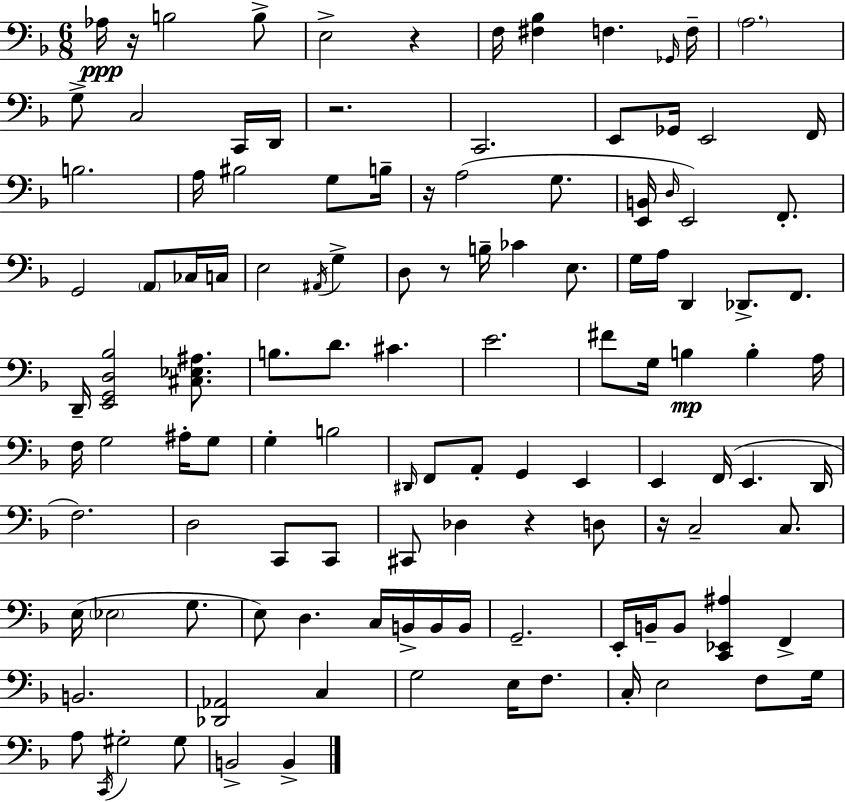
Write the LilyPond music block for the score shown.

{
  \clef bass
  \numericTimeSignature
  \time 6/8
  \key f \major
  aes16\ppp r16 b2 b8-> | e2-> r4 | f16 <fis bes>4 f4. \grace { ges,16 } f16-- | \parenthesize a2. | \break g8-> c2 c,16 d,16 | r2. | c,2. | e,8 ges,16 e,2 f,16 | \break b2. | a16 bis2 g8 b16-- | r16 a2( g8. | <e, b,>16 \grace { d16 } e,2) f,8.-. | \break g,2 \parenthesize a,8 ces16 c16 | e2 \acciaccatura { ais,16 } g4-> | d8 r8 b16-- ces'4 e8. | g16 a16 d,4 des,8.-> f,8. | \break d,16-- <e, g, d bes>2 <cis ees ais>8. | b8. d'8. cis'4. | e'2. | fis'8 g16 b4\mp b4-. a16 | \break f16 g2 ais16-. g8 | g4-. b2 | \grace { dis,16 } f,8 a,8-. g,4 e,4 | e,4 f,16( e,4. d,16 | \break f2.) | d2 c,8 c,8 | cis,8 des4 r4 d8 | r16 c2-- c8. | \break e16( \parenthesize ees2 g8. | e8) d4. c16 b,16-> b,16 b,16 | g,2.-- | e,16-. b,16-- b,8 <c, ees, ais>4 f,4-> | \break b,2. | <des, aes,>2 c4 | g2 e16 f8. | c16-. e2 f8 g16 | \break a8 \acciaccatura { c,16 } gis2-. gis8 | b,2-> b,4-> | \bar "|."
}